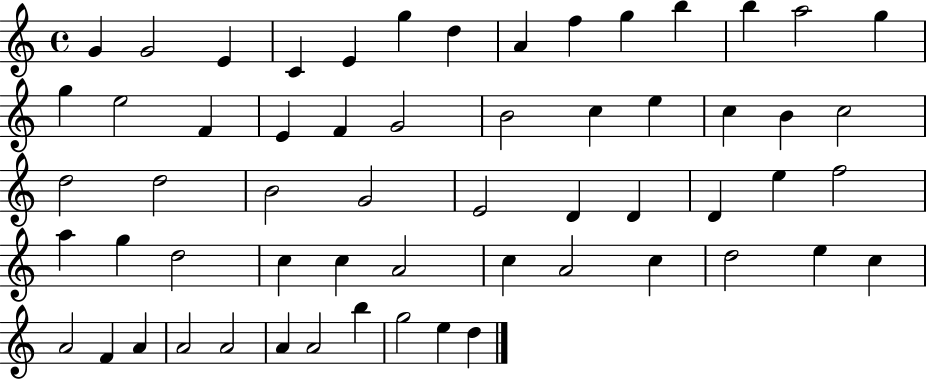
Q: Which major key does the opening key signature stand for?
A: C major